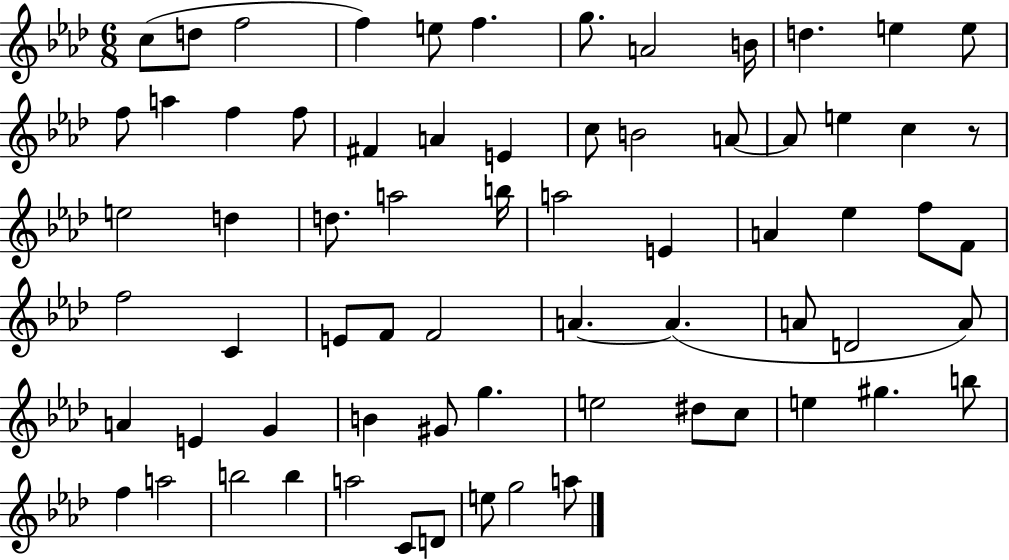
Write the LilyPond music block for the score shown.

{
  \clef treble
  \numericTimeSignature
  \time 6/8
  \key aes \major
  c''8( d''8 f''2 | f''4) e''8 f''4. | g''8. a'2 b'16 | d''4. e''4 e''8 | \break f''8 a''4 f''4 f''8 | fis'4 a'4 e'4 | c''8 b'2 a'8~ | a'8 e''4 c''4 r8 | \break e''2 d''4 | d''8. a''2 b''16 | a''2 e'4 | a'4 ees''4 f''8 f'8 | \break f''2 c'4 | e'8 f'8 f'2 | a'4.~ a'4.( | a'8 d'2 a'8) | \break a'4 e'4 g'4 | b'4 gis'8 g''4. | e''2 dis''8 c''8 | e''4 gis''4. b''8 | \break f''4 a''2 | b''2 b''4 | a''2 c'8 d'8 | e''8 g''2 a''8 | \break \bar "|."
}